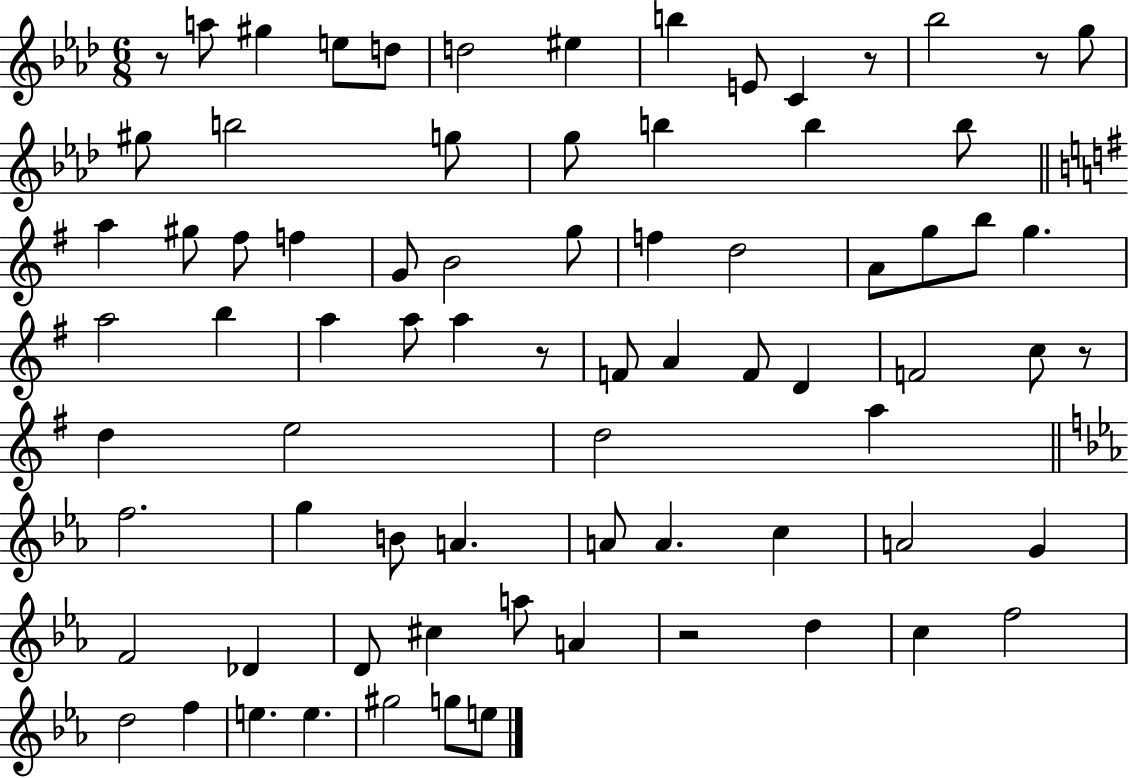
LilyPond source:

{
  \clef treble
  \numericTimeSignature
  \time 6/8
  \key aes \major
  r8 a''8 gis''4 e''8 d''8 | d''2 eis''4 | b''4 e'8 c'4 r8 | bes''2 r8 g''8 | \break gis''8 b''2 g''8 | g''8 b''4 b''4 b''8 | \bar "||" \break \key g \major a''4 gis''8 fis''8 f''4 | g'8 b'2 g''8 | f''4 d''2 | a'8 g''8 b''8 g''4. | \break a''2 b''4 | a''4 a''8 a''4 r8 | f'8 a'4 f'8 d'4 | f'2 c''8 r8 | \break d''4 e''2 | d''2 a''4 | \bar "||" \break \key c \minor f''2. | g''4 b'8 a'4. | a'8 a'4. c''4 | a'2 g'4 | \break f'2 des'4 | d'8 cis''4 a''8 a'4 | r2 d''4 | c''4 f''2 | \break d''2 f''4 | e''4. e''4. | gis''2 g''8 e''8 | \bar "|."
}